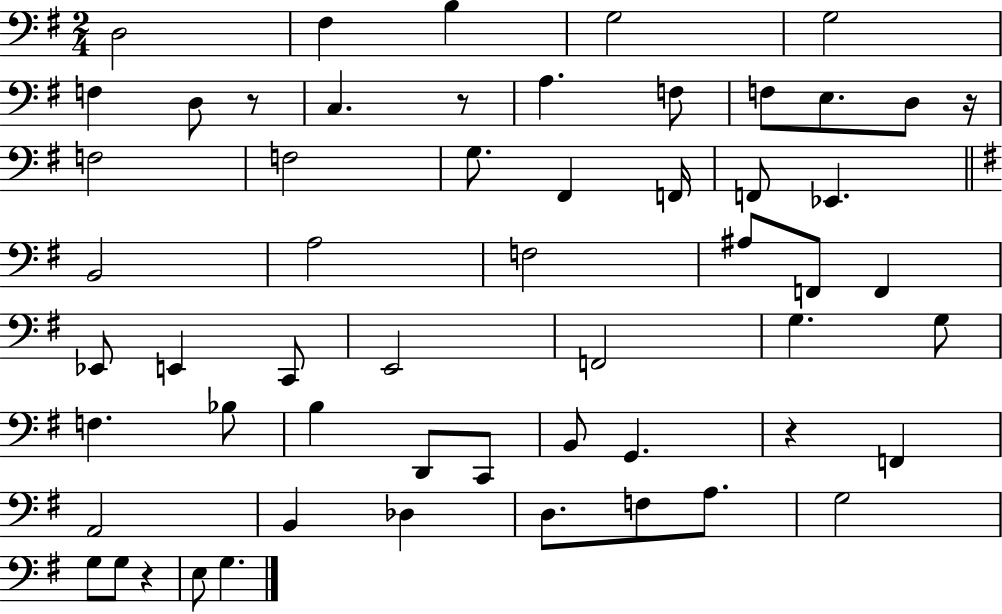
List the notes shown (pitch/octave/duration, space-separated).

D3/h F#3/q B3/q G3/h G3/h F3/q D3/e R/e C3/q. R/e A3/q. F3/e F3/e E3/e. D3/e R/s F3/h F3/h G3/e. F#2/q F2/s F2/e Eb2/q. B2/h A3/h F3/h A#3/e F2/e F2/q Eb2/e E2/q C2/e E2/h F2/h G3/q. G3/e F3/q. Bb3/e B3/q D2/e C2/e B2/e G2/q. R/q F2/q A2/h B2/q Db3/q D3/e. F3/e A3/e. G3/h G3/e G3/e R/q E3/e G3/q.